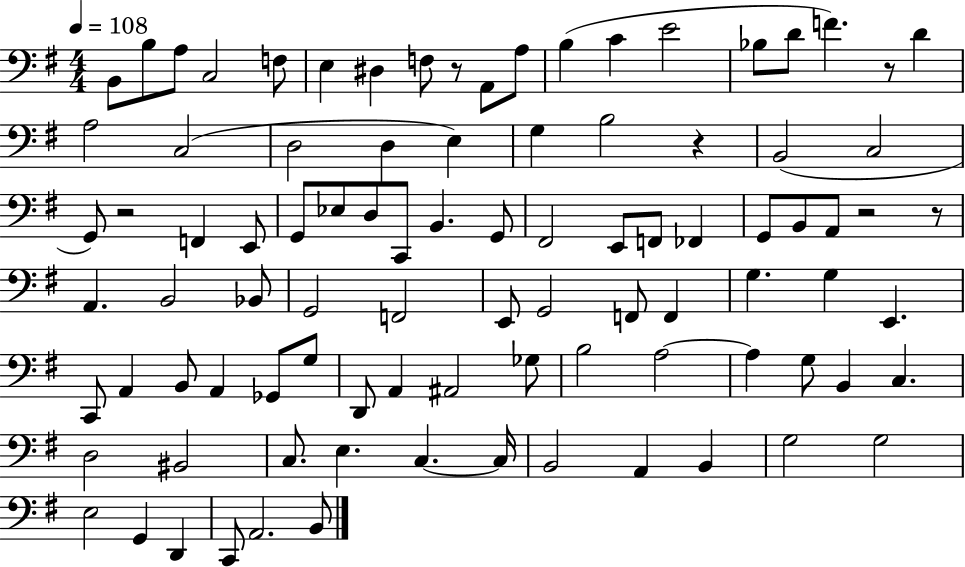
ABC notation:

X:1
T:
M:4/4
L:1/8
Q:1/4=108
K:G clef=bass
B,, B, A, C,4 =F, | E,2 ^D,2 =F, z A,, A, | (B,2 C2 E4 | _B, D =F3) z D2 |
A,4 (C,4 | D,4 D,2 E,2) | G,2 B,4 z2 | (B,,4 C,4 |
G,,) z4 =F,,2 E,, | G,, _E, D, C,, B,,3 G,, | F,,4 E,, =F,, _F,,2 | G,, B,, A,, z4 z |
A,,3 B,,4 _B,, | G,,4 =F,,4 | E,, G,,4 =F,, =F,,2 | G,3 G,2 E,,3 |
C,, A,,2 B,, A,,2 _G,, =G, | D,, A,,2 ^A,,4 _G, | B,4 A,4- | A,2 G, B,,2 C,3 |
D,4 ^B,,4 | C,3/2 E,3 C,3- C,/2 | B,,4 A,,2 B,,2 | G,4 G,4 |
E,4 G,,2 D,,2 | C,, A,,6 B,, |]